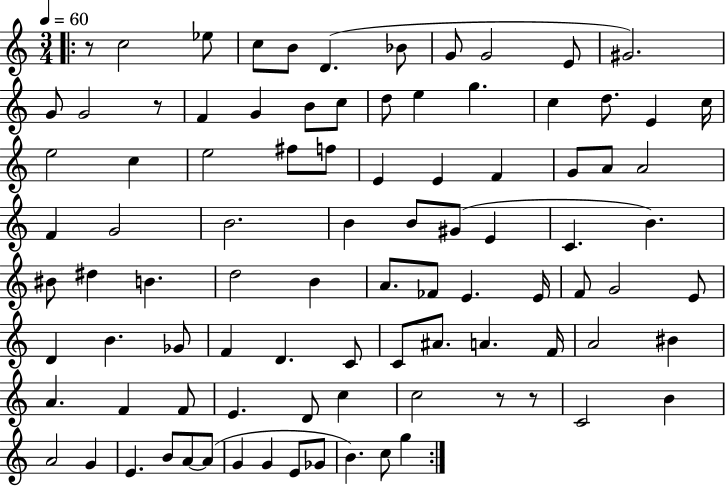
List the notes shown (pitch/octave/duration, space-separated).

R/e C5/h Eb5/e C5/e B4/e D4/q. Bb4/e G4/e G4/h E4/e G#4/h. G4/e G4/h R/e F4/q G4/q B4/e C5/e D5/e E5/q G5/q. C5/q D5/e. E4/q C5/s E5/h C5/q E5/h F#5/e F5/e E4/q E4/q F4/q G4/e A4/e A4/h F4/q G4/h B4/h. B4/q B4/e G#4/e E4/q C4/q. B4/q. B#4/e D#5/q B4/q. D5/h B4/q A4/e. Fb4/e E4/q. E4/s F4/e G4/h E4/e D4/q B4/q. Gb4/e F4/q D4/q. C4/e C4/e A#4/e. A4/q. F4/s A4/h B#4/q A4/q. F4/q F4/e E4/q. D4/e C5/q C5/h R/e R/e C4/h B4/q A4/h G4/q E4/q. B4/e A4/e A4/e G4/q G4/q E4/e Gb4/e B4/q. C5/e G5/q